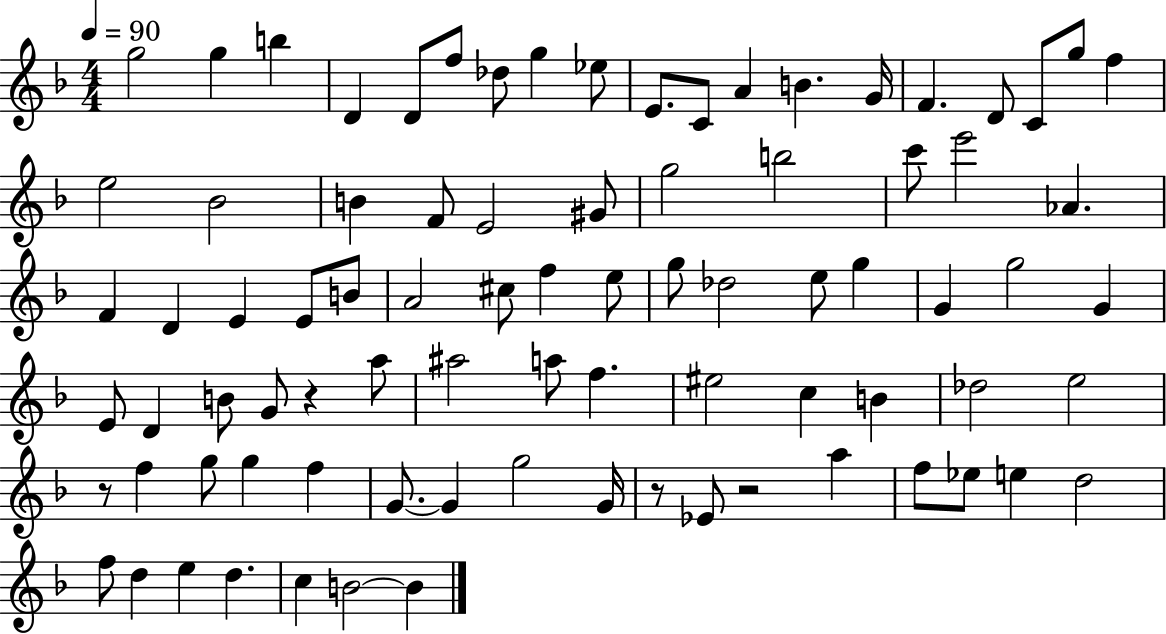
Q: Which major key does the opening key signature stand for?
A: F major